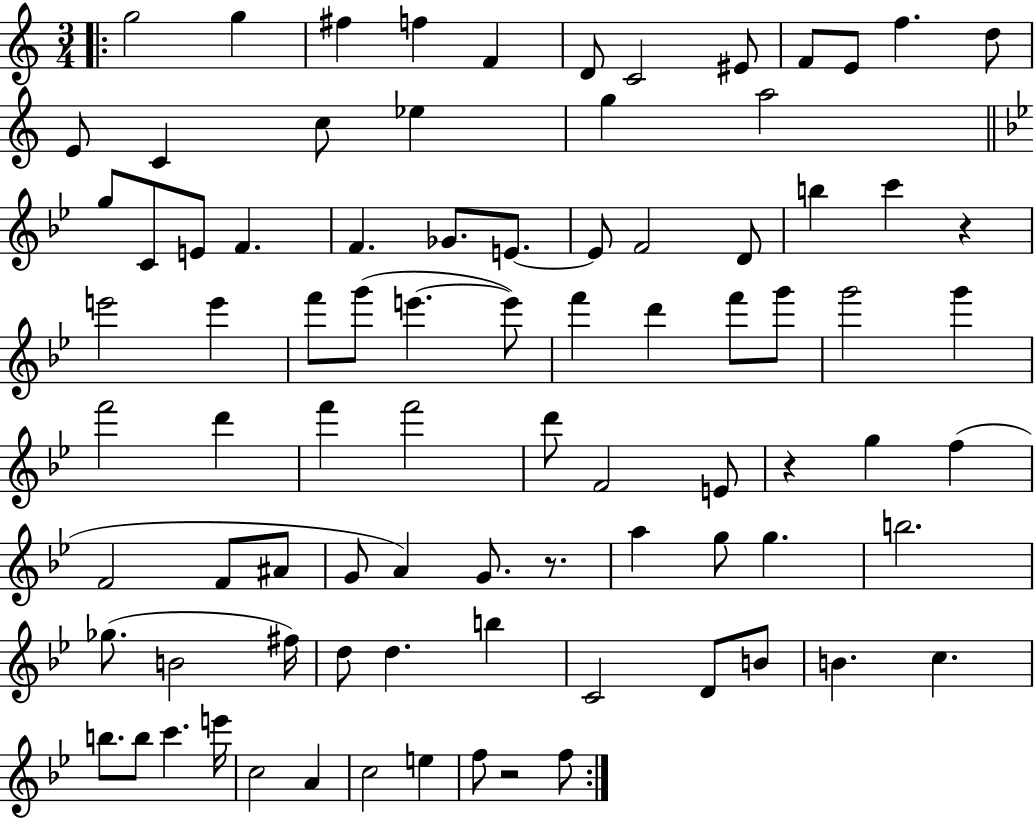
{
  \clef treble
  \numericTimeSignature
  \time 3/4
  \key c \major
  \repeat volta 2 { \bar ".|:" g''2 g''4 | fis''4 f''4 f'4 | d'8 c'2 eis'8 | f'8 e'8 f''4. d''8 | \break e'8 c'4 c''8 ees''4 | g''4 a''2 | \bar "||" \break \key bes \major g''8 c'8 e'8 f'4. | f'4. ges'8. e'8.~ | e'8 f'2 d'8 | b''4 c'''4 r4 | \break e'''2 e'''4 | f'''8 g'''8( e'''4.~ e'''8) | f'''4 d'''4 f'''8 g'''8 | g'''2 g'''4 | \break f'''2 d'''4 | f'''4 f'''2 | d'''8 f'2 e'8 | r4 g''4 f''4( | \break f'2 f'8 ais'8 | g'8 a'4) g'8. r8. | a''4 g''8 g''4. | b''2. | \break ges''8.( b'2 fis''16) | d''8 d''4. b''4 | c'2 d'8 b'8 | b'4. c''4. | \break b''8. b''8 c'''4. e'''16 | c''2 a'4 | c''2 e''4 | f''8 r2 f''8 | \break }
}